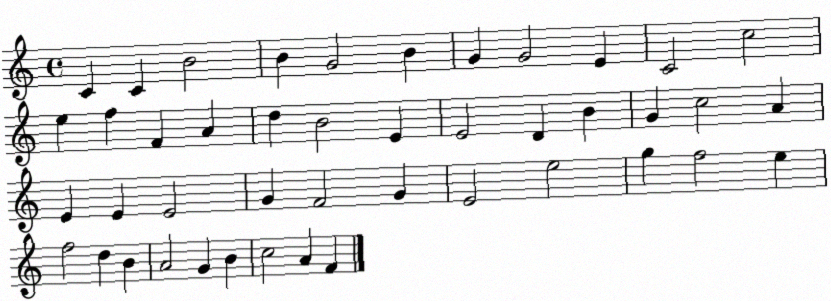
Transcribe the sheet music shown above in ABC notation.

X:1
T:
M:C
L:1/8
K:C
C2 C2 B4 | B2 G4 B2 | G2 G4 E2 | C4 c4 |
e2 f2 F2 A2 | d2 B4 E2 | E4 D2 B2 | G2 c4 A2 |
E2 E2 E4 | G2 F4 G2 | E4 e4 | g2 f4 e2 |
f4 d2 B2 | A4 G2 B2 | c4 A2 F2 |]